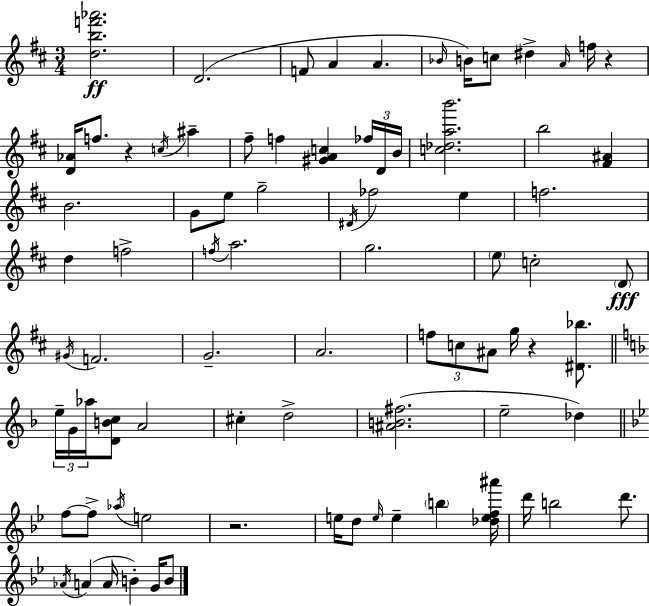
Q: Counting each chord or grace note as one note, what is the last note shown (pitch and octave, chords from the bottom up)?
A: B4